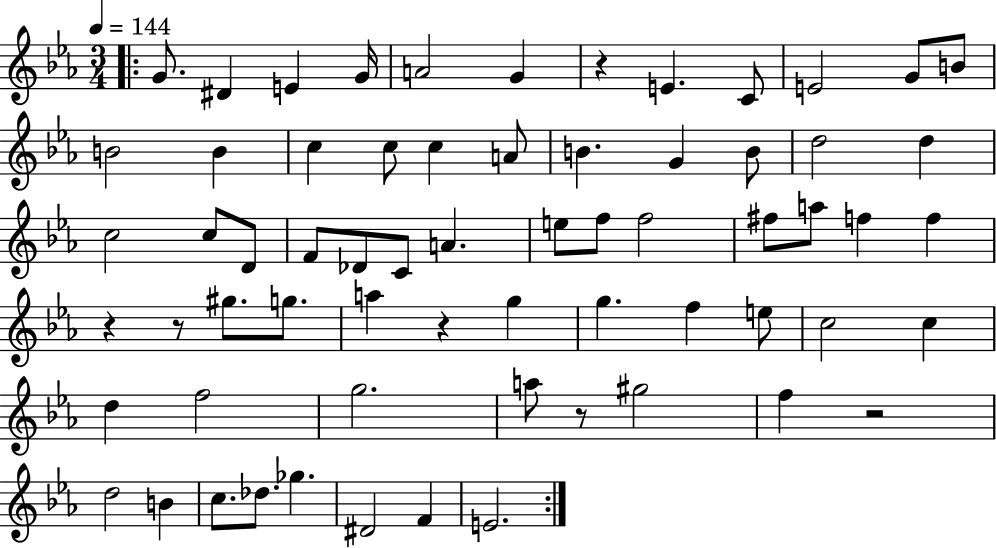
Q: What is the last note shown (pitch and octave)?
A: E4